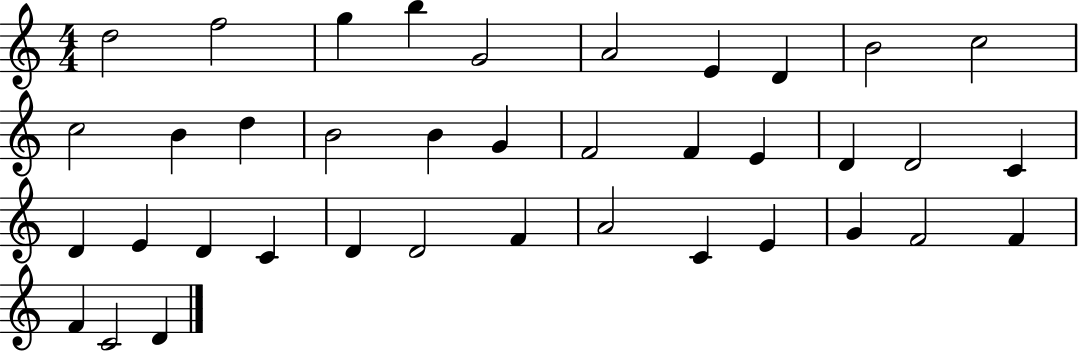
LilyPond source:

{
  \clef treble
  \numericTimeSignature
  \time 4/4
  \key c \major
  d''2 f''2 | g''4 b''4 g'2 | a'2 e'4 d'4 | b'2 c''2 | \break c''2 b'4 d''4 | b'2 b'4 g'4 | f'2 f'4 e'4 | d'4 d'2 c'4 | \break d'4 e'4 d'4 c'4 | d'4 d'2 f'4 | a'2 c'4 e'4 | g'4 f'2 f'4 | \break f'4 c'2 d'4 | \bar "|."
}